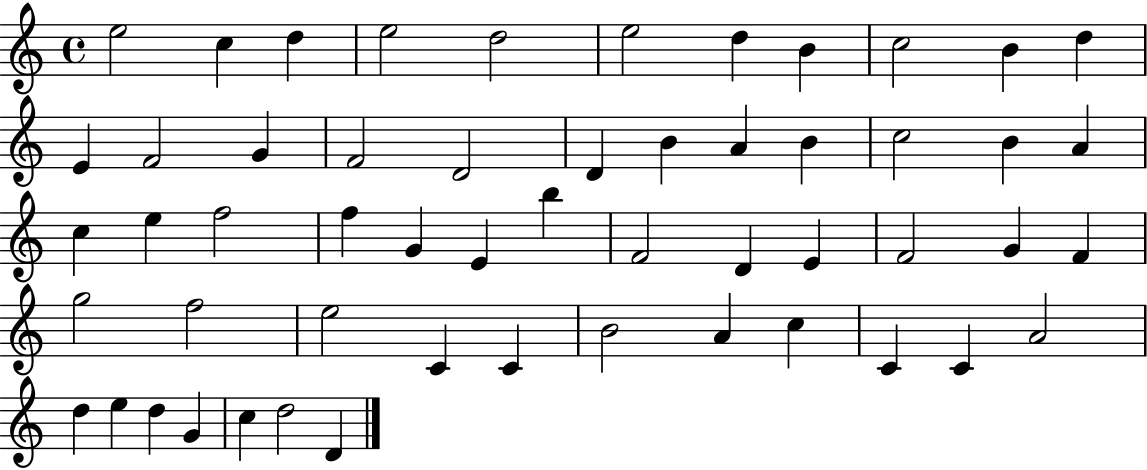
{
  \clef treble
  \time 4/4
  \defaultTimeSignature
  \key c \major
  e''2 c''4 d''4 | e''2 d''2 | e''2 d''4 b'4 | c''2 b'4 d''4 | \break e'4 f'2 g'4 | f'2 d'2 | d'4 b'4 a'4 b'4 | c''2 b'4 a'4 | \break c''4 e''4 f''2 | f''4 g'4 e'4 b''4 | f'2 d'4 e'4 | f'2 g'4 f'4 | \break g''2 f''2 | e''2 c'4 c'4 | b'2 a'4 c''4 | c'4 c'4 a'2 | \break d''4 e''4 d''4 g'4 | c''4 d''2 d'4 | \bar "|."
}